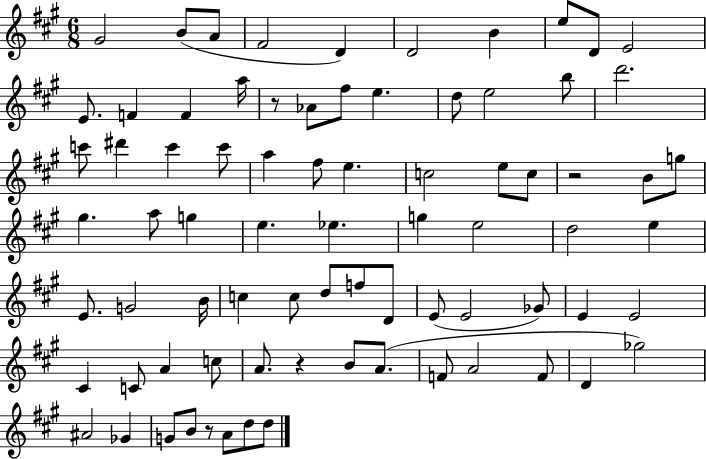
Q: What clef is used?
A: treble